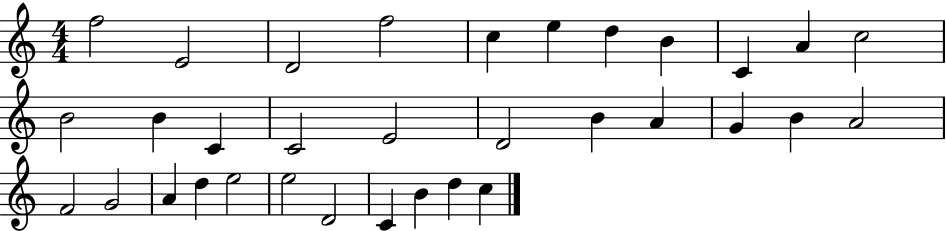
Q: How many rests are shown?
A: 0